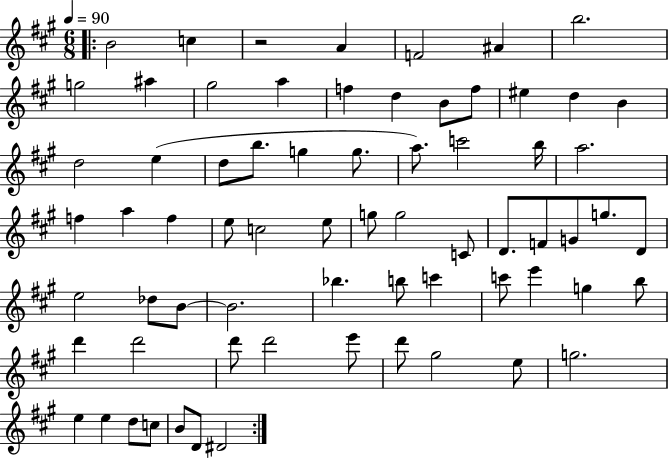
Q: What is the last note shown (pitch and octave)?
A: D#4